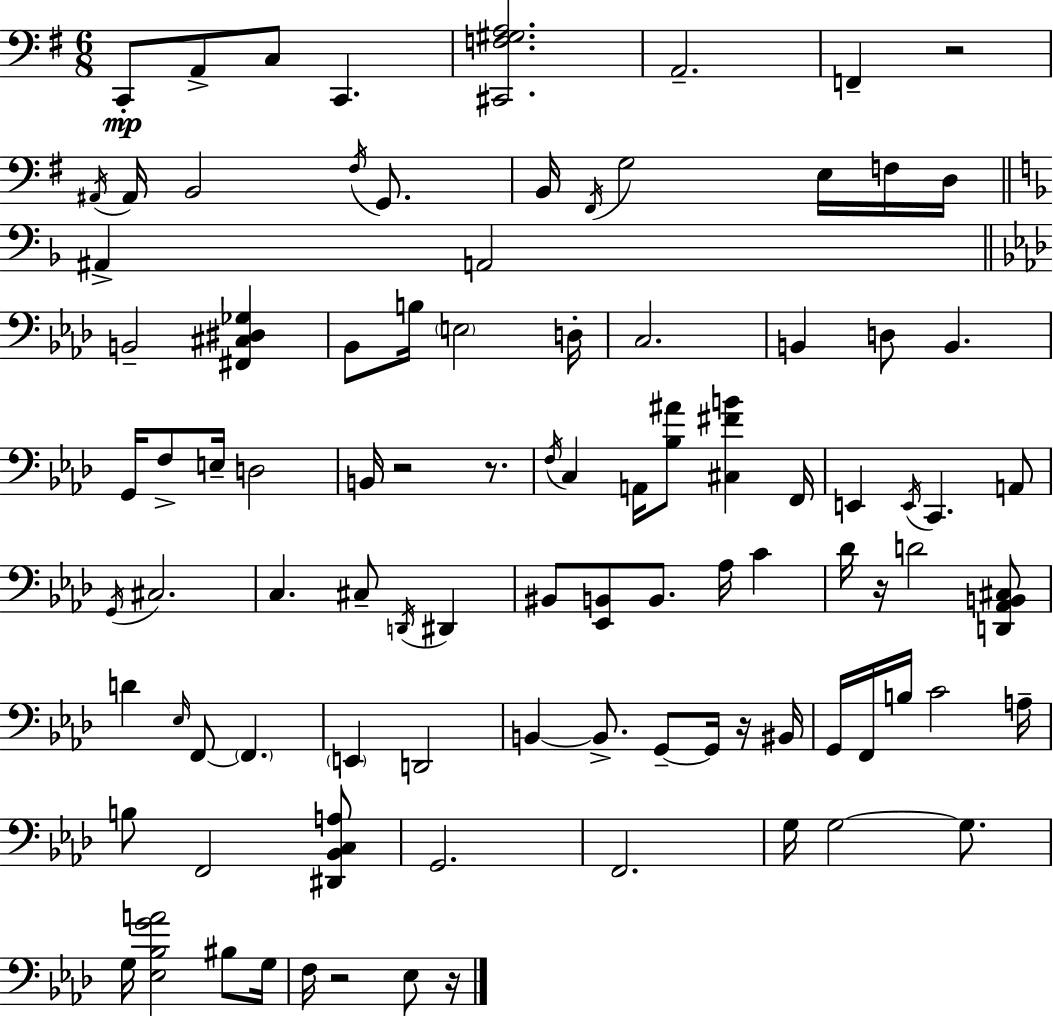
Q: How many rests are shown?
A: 7